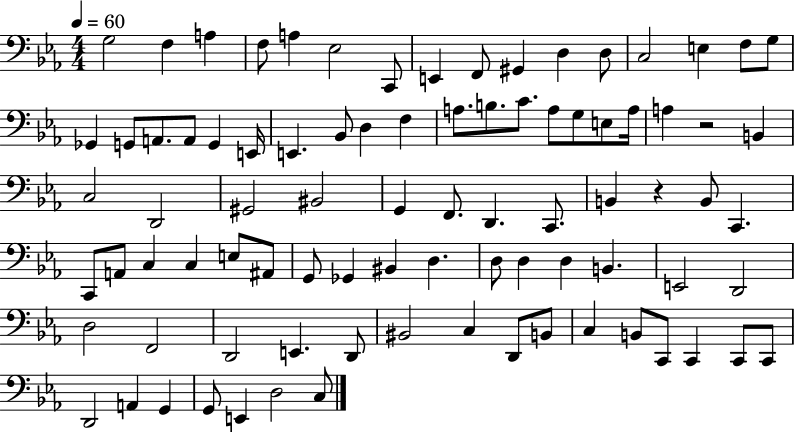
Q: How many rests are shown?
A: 2